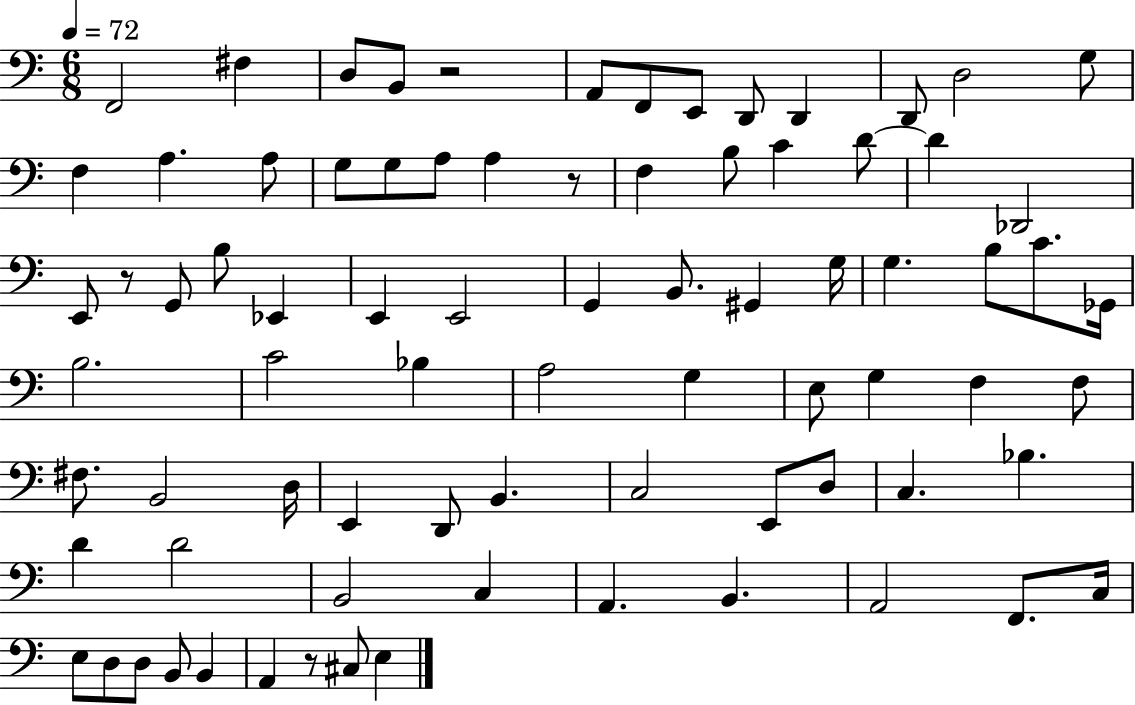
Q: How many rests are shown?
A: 4